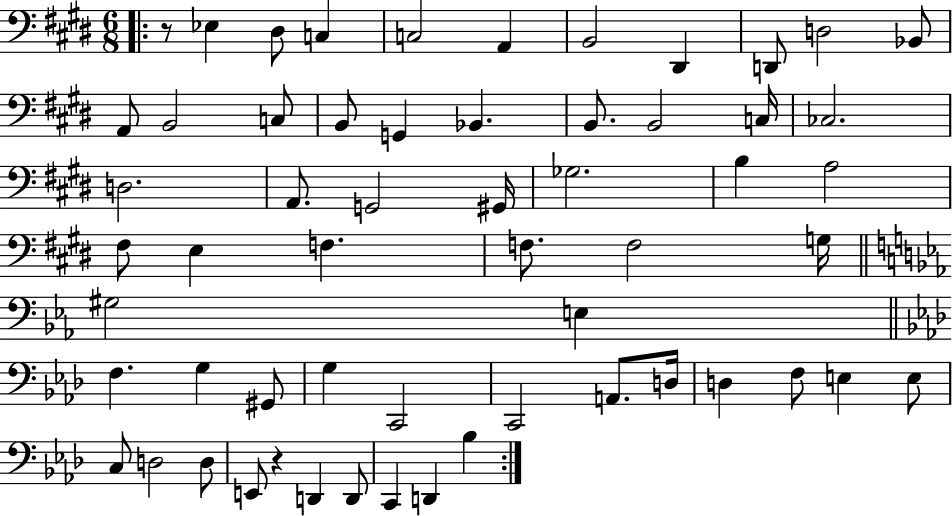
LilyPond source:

{
  \clef bass
  \numericTimeSignature
  \time 6/8
  \key e \major
  \repeat volta 2 { \bar ".|:" r8 ees4 dis8 c4 | c2 a,4 | b,2 dis,4 | d,8 d2 bes,8 | \break a,8 b,2 c8 | b,8 g,4 bes,4. | b,8. b,2 c16 | ces2. | \break d2. | a,8. g,2 gis,16 | ges2. | b4 a2 | \break fis8 e4 f4. | f8. f2 g16 | \bar "||" \break \key c \minor gis2 e4 | \bar "||" \break \key aes \major f4. g4 gis,8 | g4 c,2 | c,2 a,8. d16 | d4 f8 e4 e8 | \break c8 d2 d8 | e,8 r4 d,4 d,8 | c,4 d,4 bes4 | }
}